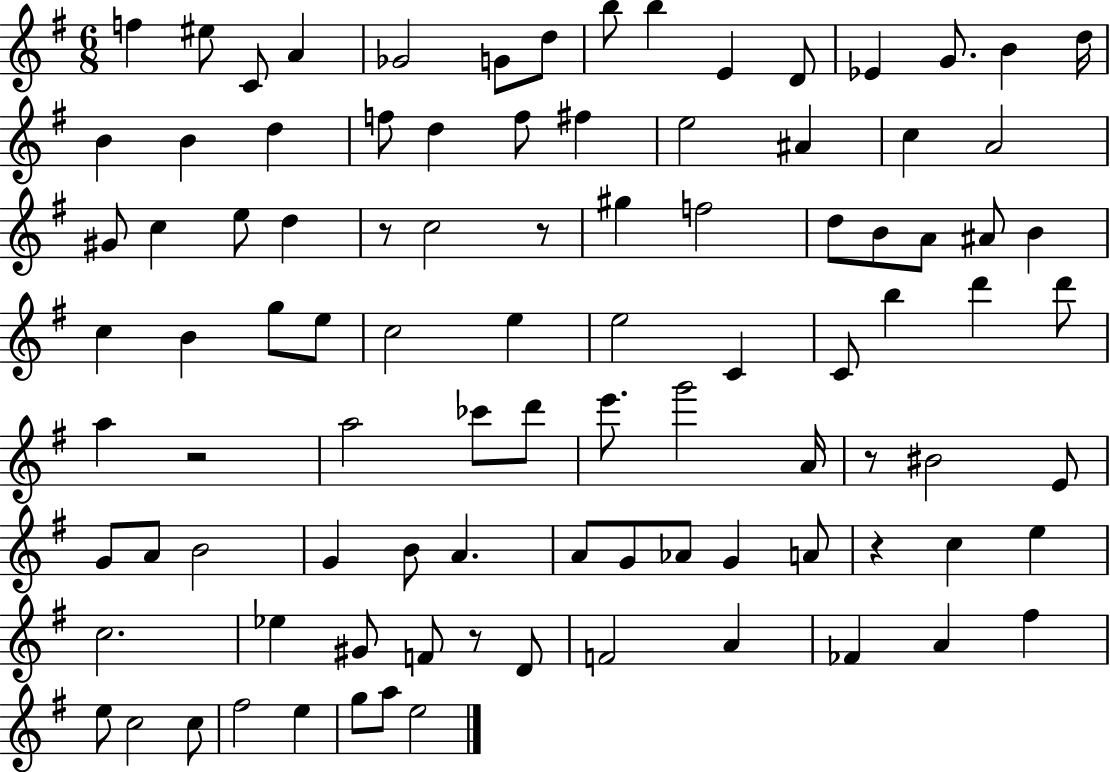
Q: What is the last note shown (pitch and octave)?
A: E5